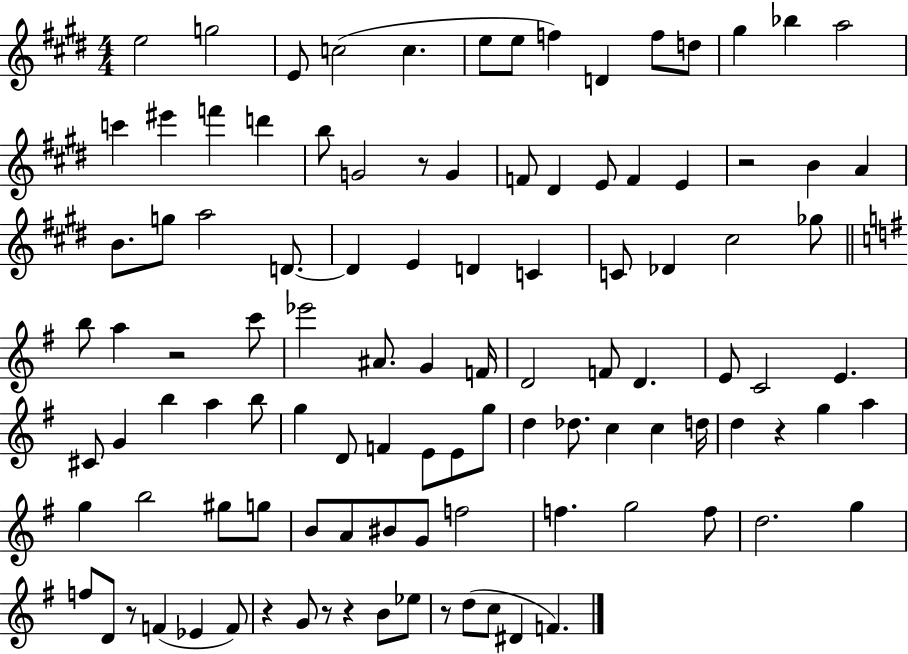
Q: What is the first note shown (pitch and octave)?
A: E5